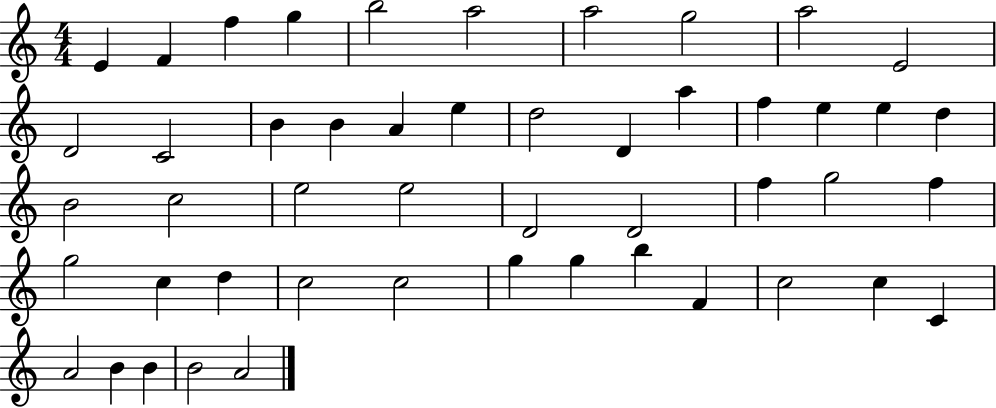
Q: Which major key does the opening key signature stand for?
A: C major